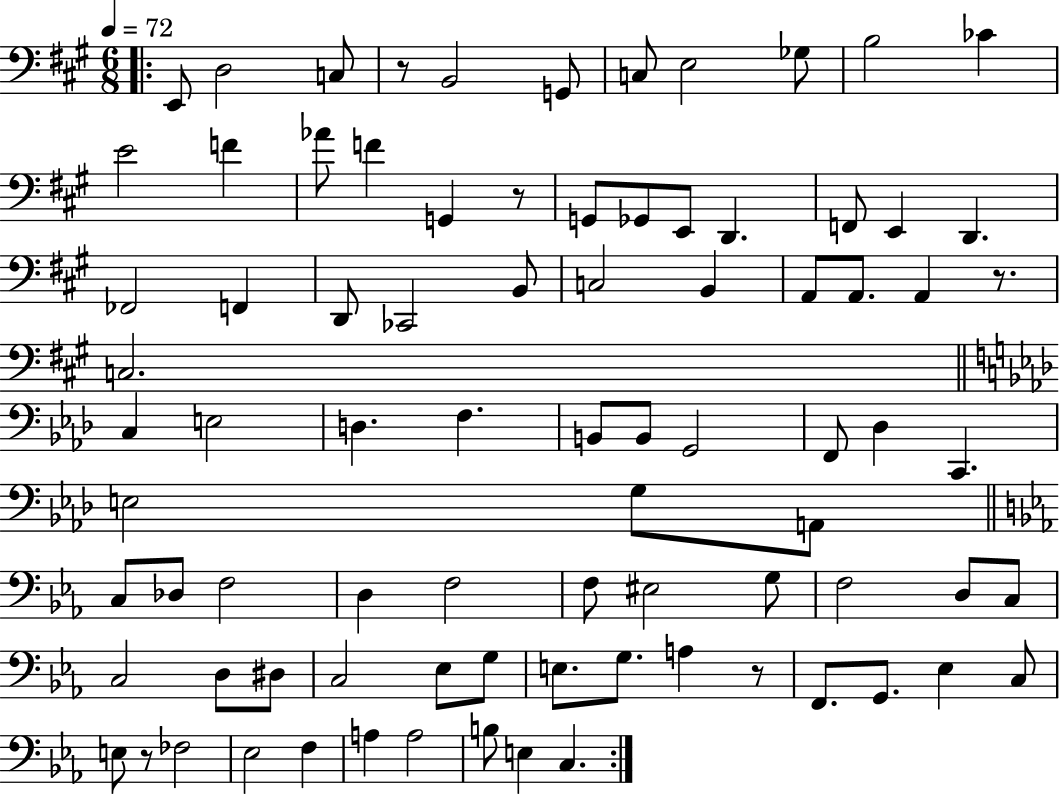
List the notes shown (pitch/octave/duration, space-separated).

E2/e D3/h C3/e R/e B2/h G2/e C3/e E3/h Gb3/e B3/h Cb4/q E4/h F4/q Ab4/e F4/q G2/q R/e G2/e Gb2/e E2/e D2/q. F2/e E2/q D2/q. Fb2/h F2/q D2/e Cb2/h B2/e C3/h B2/q A2/e A2/e. A2/q R/e. C3/h. C3/q E3/h D3/q. F3/q. B2/e B2/e G2/h F2/e Db3/q C2/q. E3/h G3/e A2/e C3/e Db3/e F3/h D3/q F3/h F3/e E#3/h G3/e F3/h D3/e C3/e C3/h D3/e D#3/e C3/h Eb3/e G3/e E3/e. G3/e. A3/q R/e F2/e. G2/e. Eb3/q C3/e E3/e R/e Fb3/h Eb3/h F3/q A3/q A3/h B3/e E3/q C3/q.